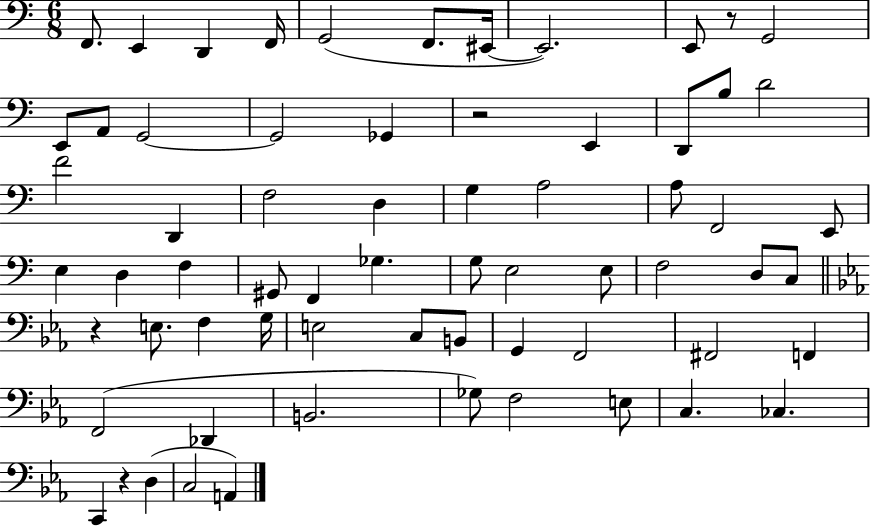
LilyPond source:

{
  \clef bass
  \numericTimeSignature
  \time 6/8
  \key c \major
  f,8. e,4 d,4 f,16 | g,2( f,8. eis,16~ | eis,2.) | e,8 r8 g,2 | \break e,8 a,8 g,2~ | g,2 ges,4 | r2 e,4 | d,8 b8 d'2 | \break f'2 d,4 | f2 d4 | g4 a2 | a8 f,2 e,8 | \break e4 d4 f4 | gis,8 f,4 ges4. | g8 e2 e8 | f2 d8 c8 | \break \bar "||" \break \key ees \major r4 e8. f4 g16 | e2 c8 b,8 | g,4 f,2 | fis,2 f,4 | \break f,2( des,4 | b,2. | ges8) f2 e8 | c4. ces4. | \break c,4 r4 d4( | c2 a,4) | \bar "|."
}